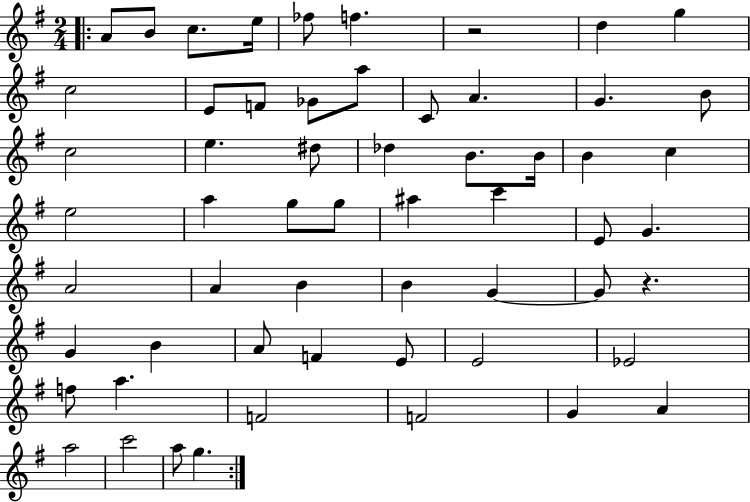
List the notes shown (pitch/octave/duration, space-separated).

A4/e B4/e C5/e. E5/s Fb5/e F5/q. R/h D5/q G5/q C5/h E4/e F4/e Gb4/e A5/e C4/e A4/q. G4/q. B4/e C5/h E5/q. D#5/e Db5/q B4/e. B4/s B4/q C5/q E5/h A5/q G5/e G5/e A#5/q C6/q E4/e G4/q. A4/h A4/q B4/q B4/q G4/q G4/e R/q. G4/q B4/q A4/e F4/q E4/e E4/h Eb4/h F5/e A5/q. F4/h F4/h G4/q A4/q A5/h C6/h A5/e G5/q.